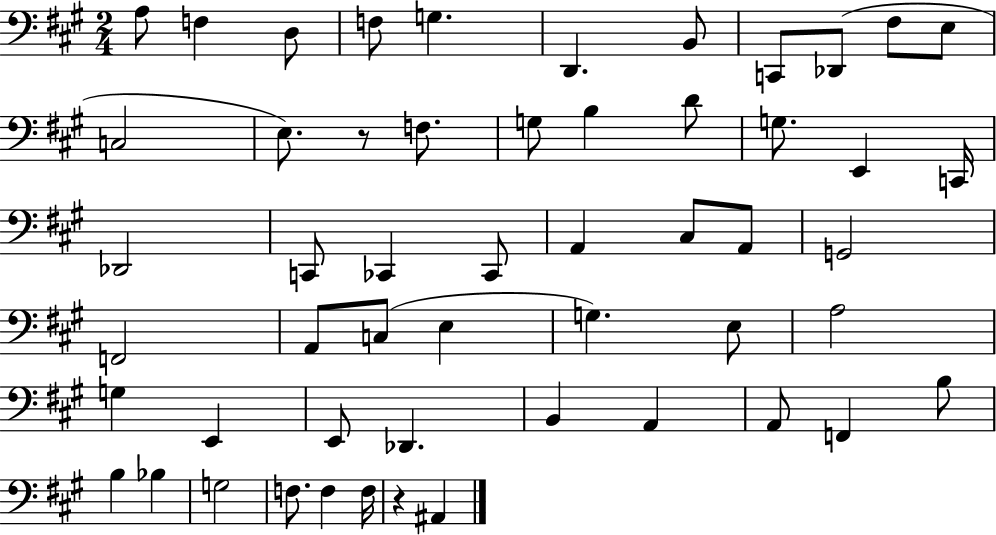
A3/e F3/q D3/e F3/e G3/q. D2/q. B2/e C2/e Db2/e F#3/e E3/e C3/h E3/e. R/e F3/e. G3/e B3/q D4/e G3/e. E2/q C2/s Db2/h C2/e Cb2/q Cb2/e A2/q C#3/e A2/e G2/h F2/h A2/e C3/e E3/q G3/q. E3/e A3/h G3/q E2/q E2/e Db2/q. B2/q A2/q A2/e F2/q B3/e B3/q Bb3/q G3/h F3/e. F3/q F3/s R/q A#2/q